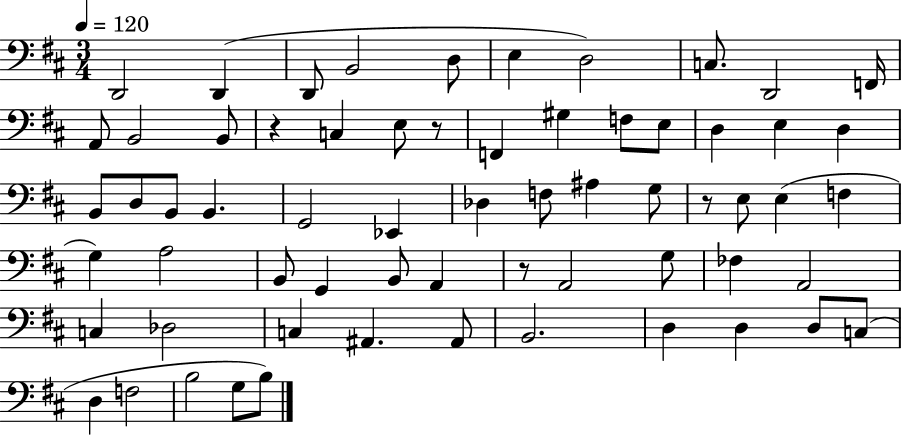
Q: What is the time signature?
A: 3/4